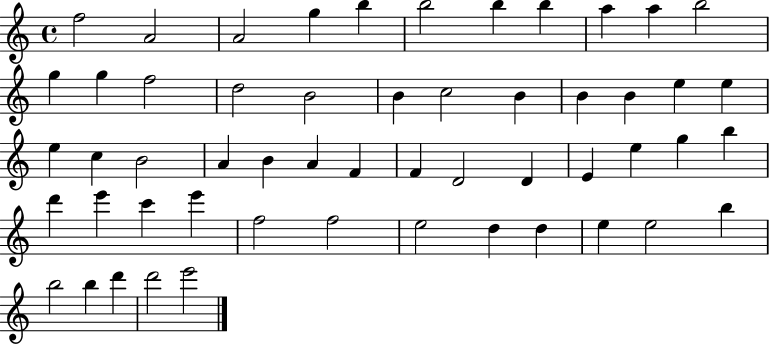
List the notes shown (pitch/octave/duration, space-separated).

F5/h A4/h A4/h G5/q B5/q B5/h B5/q B5/q A5/q A5/q B5/h G5/q G5/q F5/h D5/h B4/h B4/q C5/h B4/q B4/q B4/q E5/q E5/q E5/q C5/q B4/h A4/q B4/q A4/q F4/q F4/q D4/h D4/q E4/q E5/q G5/q B5/q D6/q E6/q C6/q E6/q F5/h F5/h E5/h D5/q D5/q E5/q E5/h B5/q B5/h B5/q D6/q D6/h E6/h